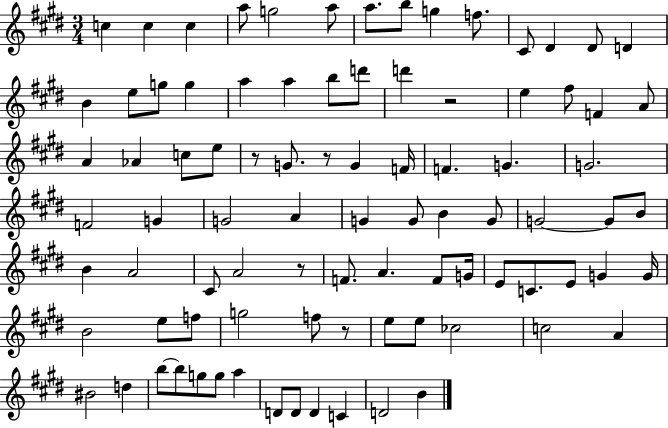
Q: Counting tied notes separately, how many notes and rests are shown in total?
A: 89